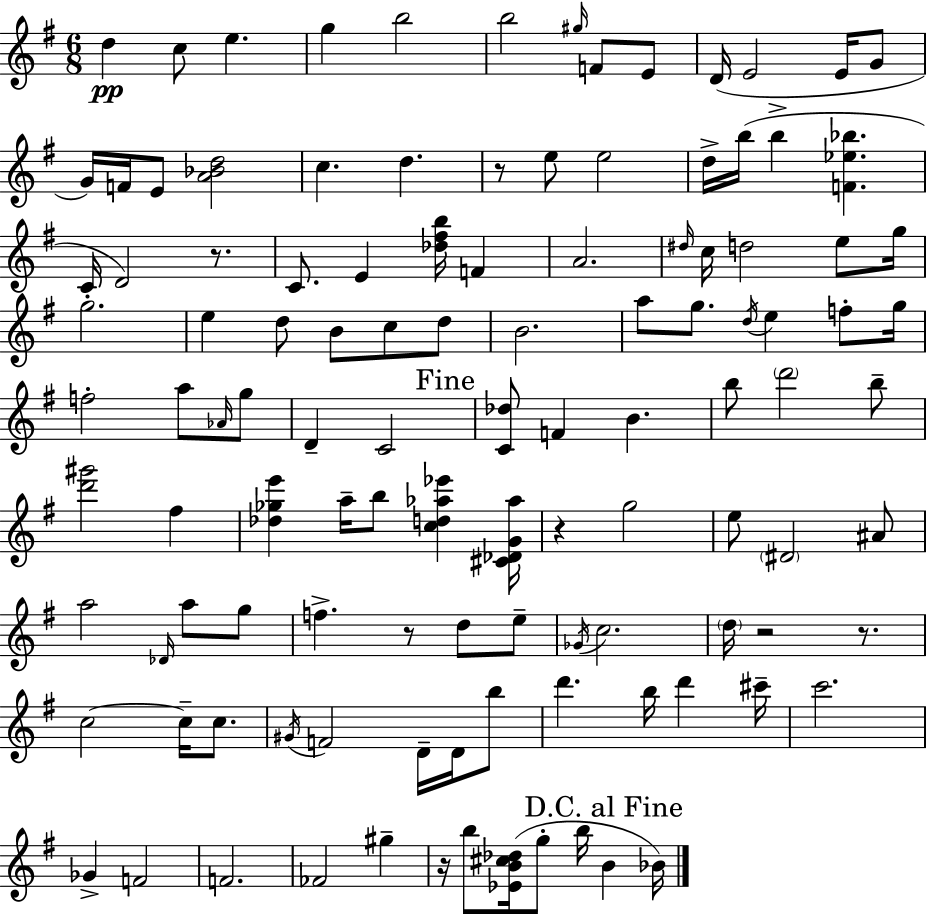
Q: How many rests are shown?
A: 7